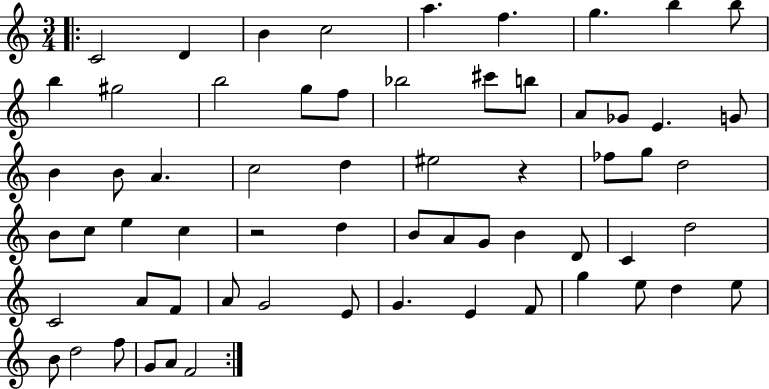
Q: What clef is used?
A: treble